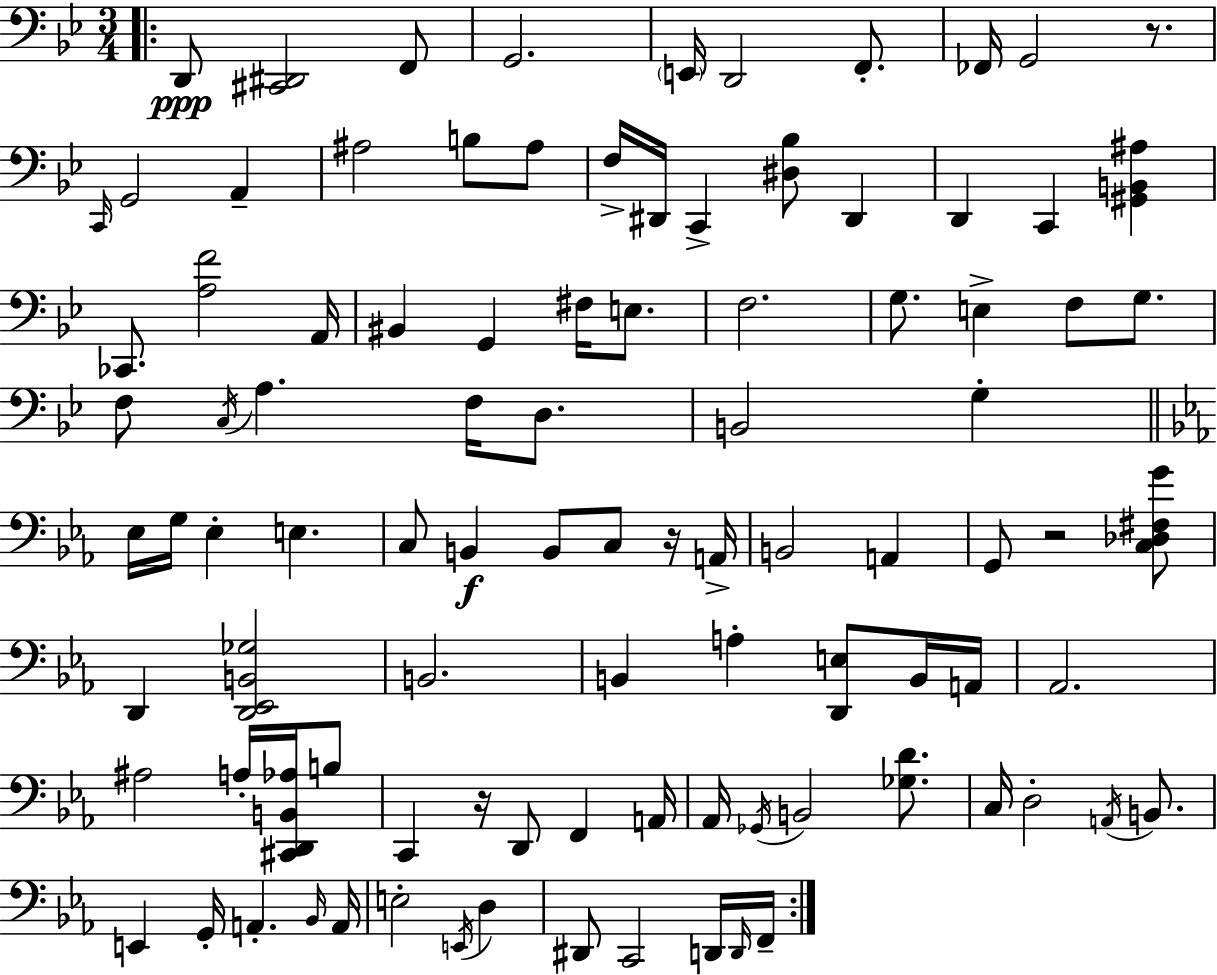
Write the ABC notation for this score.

X:1
T:
M:3/4
L:1/8
K:Gm clef=bass
|: !ppp!D,, [^C,,^D,,]4 F,, | G,,6 | =E,,/2 D,,4 .F,,3/2 | _F,,/2 G,,4 z3/2 |
{C,,/2} G,,4 !tenuto!A,,2 | ^A,4 =B, ^A, | !accent!F,/2 ^D,,/2 !accent!C,,2 [^D,B,] ^D,,2 | D,,2 C,,2 [^G,,=B,,^A,]2 |
_C,,3/2 [A,F]4 A,,/2 | ^B,,2 G,,2 ^F,/2 =E,3/2 | F,6 | G,3/2 !accent!=E,2 F, G,3/2 |
F, {/C,/2} A,3 F,/2 D,3/2 | =B,,4 .G,2 ||
K:Eb clef=bass
E,/2 G,/2 .E,2 =E,3 | C, !f!=B,,2 =B,, C, z/2 !accent!=A,,/2 | =B,,4 =A,,2 | G,, z4 [C,_D,^F,G] |
D,,2 [D,,E,,=B,,_G,]4 | =B,,6 | =B,,2 .=A,2 [D,,=E,] =B,,/2 =A,,/2 | A,,6 |
^A,4 .=A,/2 [^C,,D,,=B,,_A,]/2 =B, | C,,2 z/2 D,, F,,2 =A,,/2 | A,,/2 {/_G,,/2} =B,,4 [_G,D]3/2 | C,/2 .D,4 {/=A,,/2} =B,,3/2 |
=E,,2 .G,,/2 .=A,,3 {B,,/2} =A,,/2 | .=E,4 {/=E,,/2} D,2 | ^D,, C,,4 =D,,/2 {=D,,/2} !tenuto!F,,/2 :|